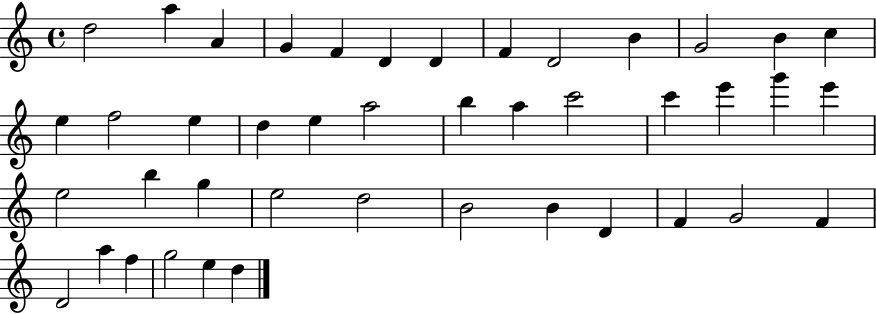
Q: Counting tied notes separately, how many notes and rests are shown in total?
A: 43